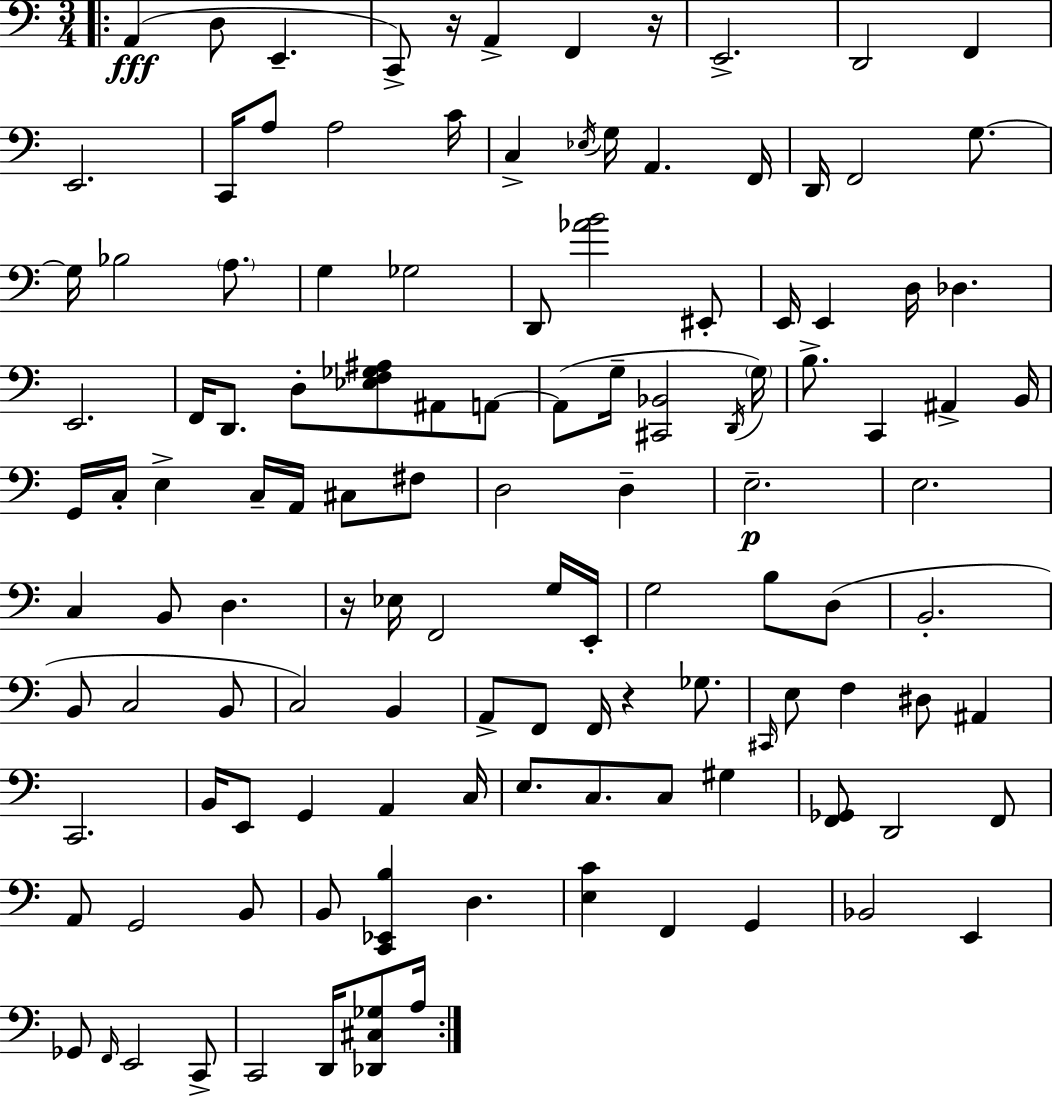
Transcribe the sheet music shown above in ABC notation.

X:1
T:
M:3/4
L:1/8
K:Am clef=bass
|: (!fff!A,,2 D, !tenuto!E,,3 | !accent!C,,) z/2 !accent!A,,2 F,,2 z/2 | !accent!E,,6 | D,,4 F,,2 |
E,,6 | C,,/2 A, A,4 C/2 | !accent!C,2 {/_E,/2} G,/2 A,,3 F,,/2 | D,,/2 F,,4 G,3/2- |
G,/2 _B,4 A,3/2 | G,2 _G,4 | D,, [_AB]4 .^E,, | E,,/2 E,,2 D,/2 _D,3 |
E,,6 | F,,/2 D,,3/2 .D, [_E,F,_G,^A,] ^A,, =A,,- | (A,, !tenuto!G,/2 [^C,,_B,,]4 {/D,,/2} G,/2) | !accent!B,3/2 C,,2 !accent!^A,,2 B,,/2 |
G,,/2 .C,/2 !accent!E,2 !tenuto!C,/2 A,,/2 ^C, ^F, | D,4 !tenuto!D,2 | !p!!tenuto!E,6 | E,6 |
C,2 B,, D,3 | z/2 _E,/2 F,,4 G,/2 .=E,,/2 | G,4 B, (D, | .B,,6 |
B,, C,4 B,, | C,4) B,,2 | !accent!A,, F,, F,,/2 z2 _G,3/2 | {^C,,/2} E, F,2 ^D, ^A,,2 |
C,,6 | B,,/2 E,, G,,2 A,,2 C,/2 | E,3/2 C,3/2 C, ^G,2 | [F,,_G,,] D,,4 F,, |
A,, G,,4 B,, | B,, [C,,_E,,B,]2 D,3 | [E,C]2 F,,2 G,,2 | _B,,4 E,,2 |
_G,, {F,,/2} E,,4 !accent!C,, | C,,4 D,,/2 [_D,,^C,_G,] A,/2 :|